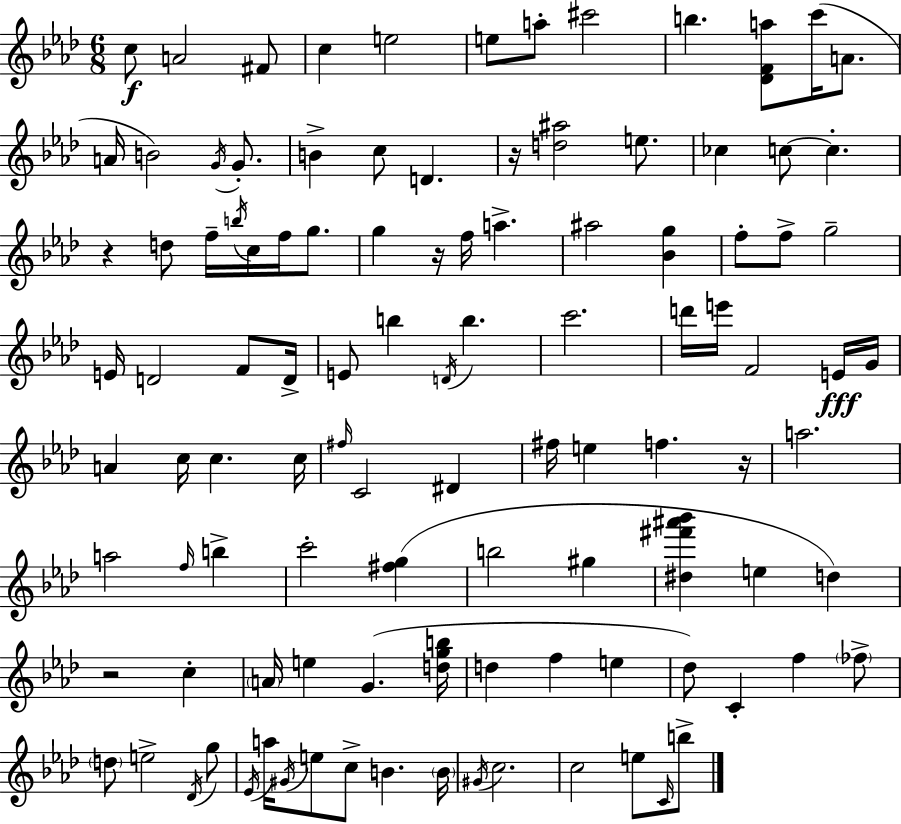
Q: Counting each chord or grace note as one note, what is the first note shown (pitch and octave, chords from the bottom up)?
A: C5